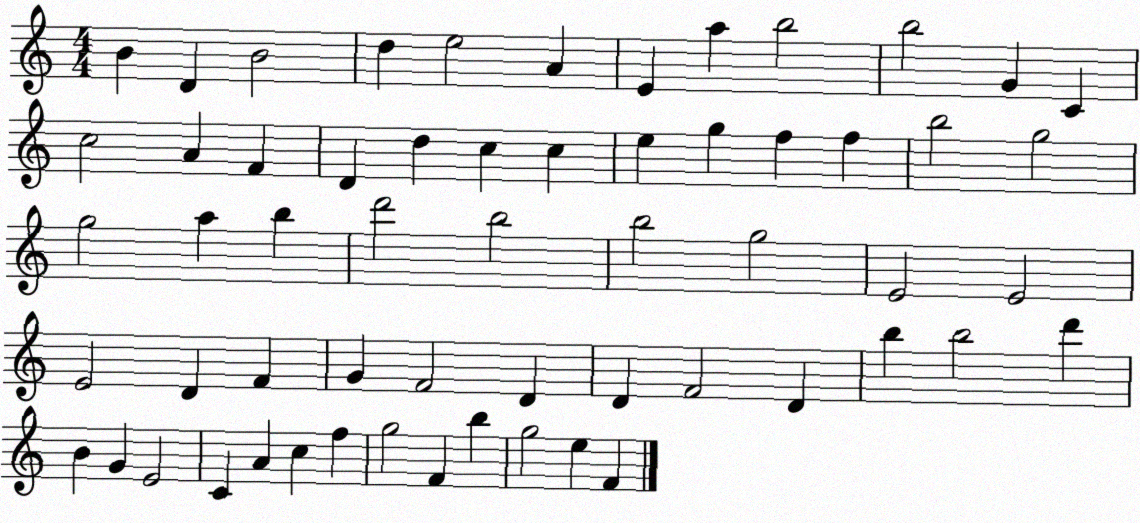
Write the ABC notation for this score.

X:1
T:
M:4/4
L:1/8
K:C
B2 D2 B4 | d2 e4 A2 | E2 a2 b4 | b4 G2 C2 |
c4 A2 F2 | D2 d2 c2 c2 | e2 g2 f2 f2 | b4 g4 |
g4 a2 b2 | d'4 b4 | b4 g4 | E4 E4 |
E4 D2 F2 | G2 F4 D2 | D2 F4 D2 | b2 b4 d'2 |
B2 G2 E4 | C2 A2 c2 f2 | g4 F2 b2 | g4 e2 F2 |]